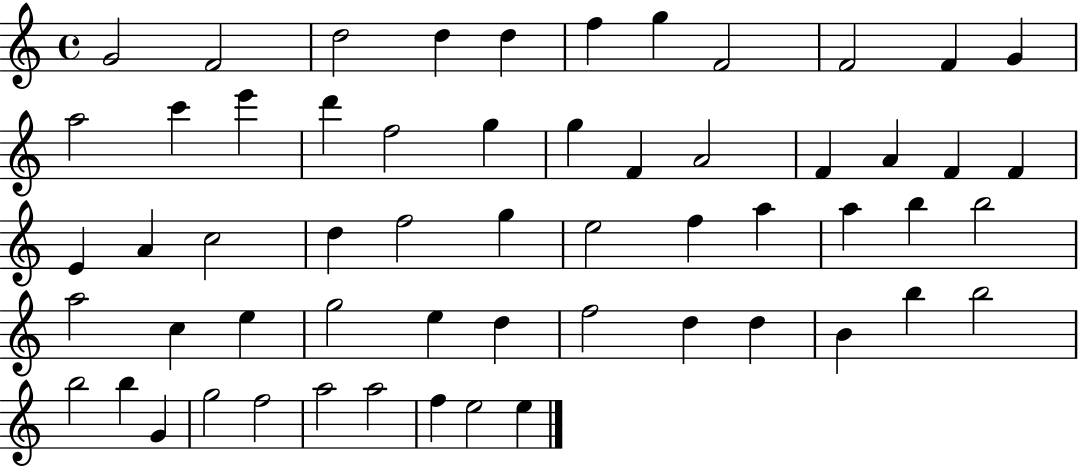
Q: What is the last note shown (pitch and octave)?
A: E5